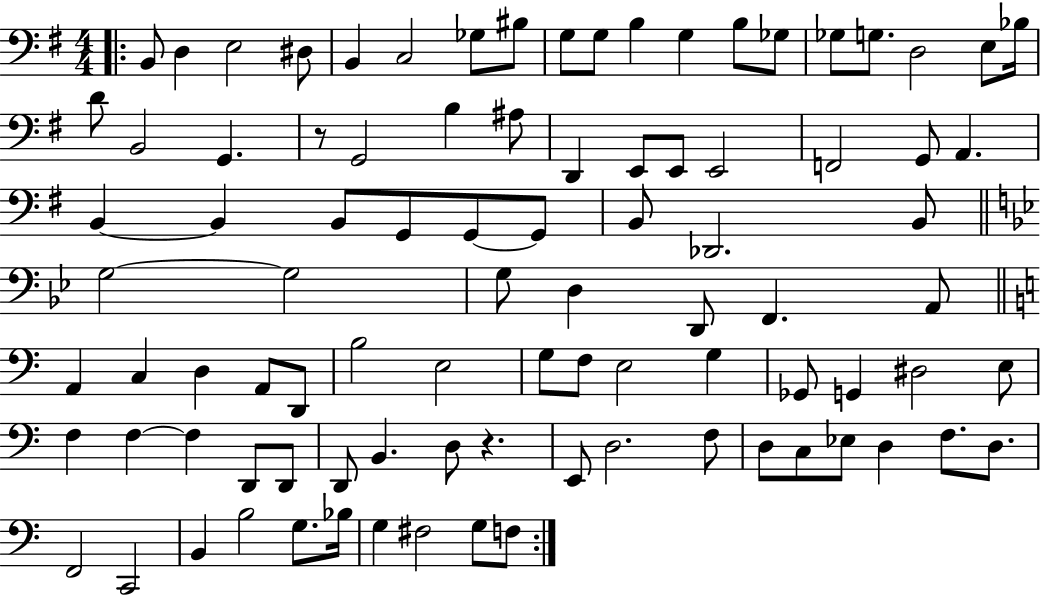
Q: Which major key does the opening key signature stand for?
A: G major